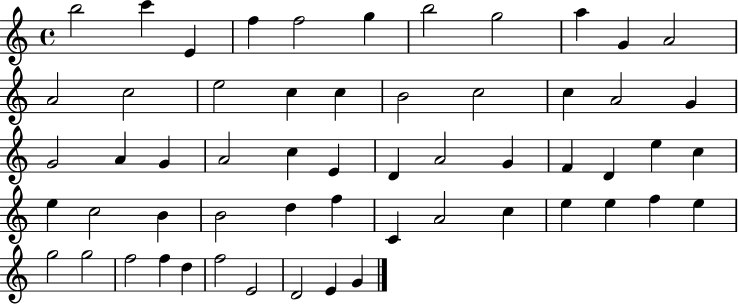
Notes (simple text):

B5/h C6/q E4/q F5/q F5/h G5/q B5/h G5/h A5/q G4/q A4/h A4/h C5/h E5/h C5/q C5/q B4/h C5/h C5/q A4/h G4/q G4/h A4/q G4/q A4/h C5/q E4/q D4/q A4/h G4/q F4/q D4/q E5/q C5/q E5/q C5/h B4/q B4/h D5/q F5/q C4/q A4/h C5/q E5/q E5/q F5/q E5/q G5/h G5/h F5/h F5/q D5/q F5/h E4/h D4/h E4/q G4/q